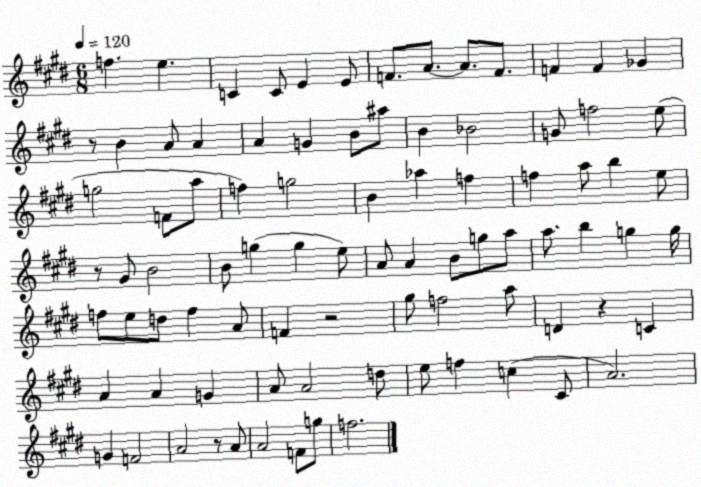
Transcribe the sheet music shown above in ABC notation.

X:1
T:
M:6/8
L:1/8
Q:1/4=120
K:E
=f3 e3 | =C2 =C E2 E | =F3/2 A3/2- A3/2 =F3/2 | =F2 =F2 _G2 |
z B2 A A2 | A2 =G2 B ^a | B2 _B4 | =G =f4 (e |
=g4 =F a | =f2) =g4 | B2 _a2 =f2 | =f2 a b2 e |
z G B4 | B (=g2 =g2 e) | A A2 B =g a | a3/2 b2 =g2 =g/2 |
=f e =d =f2 A | =F2 z4 | g =f4 a | =D2 z2 =C2 |
A2 A2 =G2 | A A4 =d | e =f2 (=c2 ^C | A6) |
=G2 =F4 | A4 z A | A4 =F =g | =f6 |]